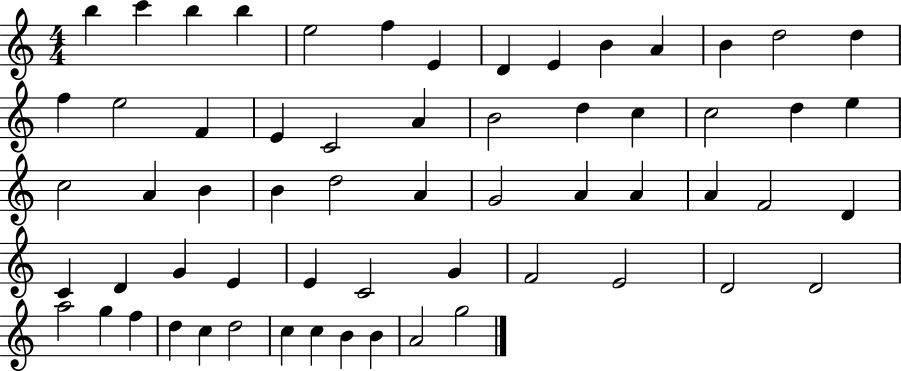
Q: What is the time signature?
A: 4/4